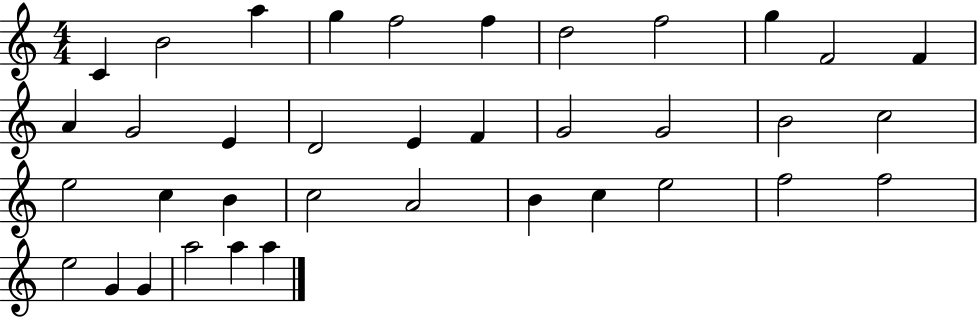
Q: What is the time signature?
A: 4/4